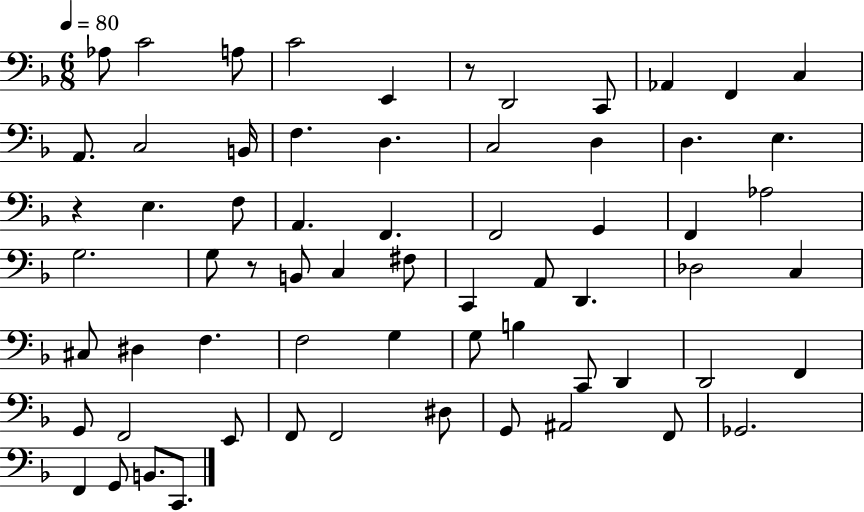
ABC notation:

X:1
T:
M:6/8
L:1/8
Q:1/4=80
K:F clef=bass
_A, C4 =A, | C4 E,,2 | z D,,4 C,, | _A,,2 F,,2 C,2 |
A,,3/2 C,4 =B,,/2 | F,3 D,3 | C,4 D,2 | D,3 E,3 |
z2 E,3 F, | A,,3 F,,3 | F,,4 G,,2 | F,,2 _A,4 |
G,6 | G, z =B,, C,2 ^F, | C,,2 A,, D,,3 | _D,4 C,2 |
^C, ^D,2 F,3 | F,4 G,2 | G, =B,2 C,, D,,2 | D,,4 F,,2 |
G,, F,,4 E,, | F,, F,,4 ^D, | G,, ^A,,4 F,, | _G,,6 |
F,,2 G,, =B,,3/2 C,,3/2 |]